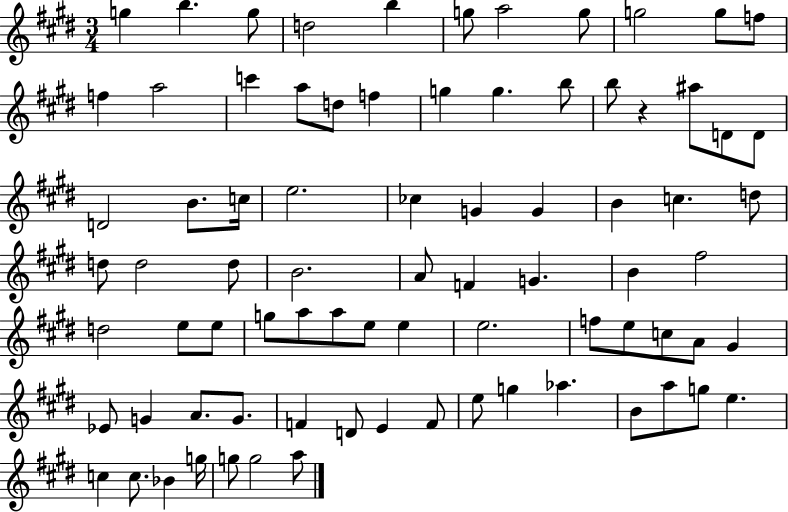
{
  \clef treble
  \numericTimeSignature
  \time 3/4
  \key e \major
  g''4 b''4. g''8 | d''2 b''4 | g''8 a''2 g''8 | g''2 g''8 f''8 | \break f''4 a''2 | c'''4 a''8 d''8 f''4 | g''4 g''4. b''8 | b''8 r4 ais''8 d'8 d'8 | \break d'2 b'8. c''16 | e''2. | ces''4 g'4 g'4 | b'4 c''4. d''8 | \break d''8 d''2 d''8 | b'2. | a'8 f'4 g'4. | b'4 fis''2 | \break d''2 e''8 e''8 | g''8 a''8 a''8 e''8 e''4 | e''2. | f''8 e''8 c''8 a'8 gis'4 | \break ees'8 g'4 a'8. g'8. | f'4 d'8 e'4 f'8 | e''8 g''4 aes''4. | b'8 a''8 g''8 e''4. | \break c''4 c''8. bes'4 g''16 | g''8 g''2 a''8 | \bar "|."
}